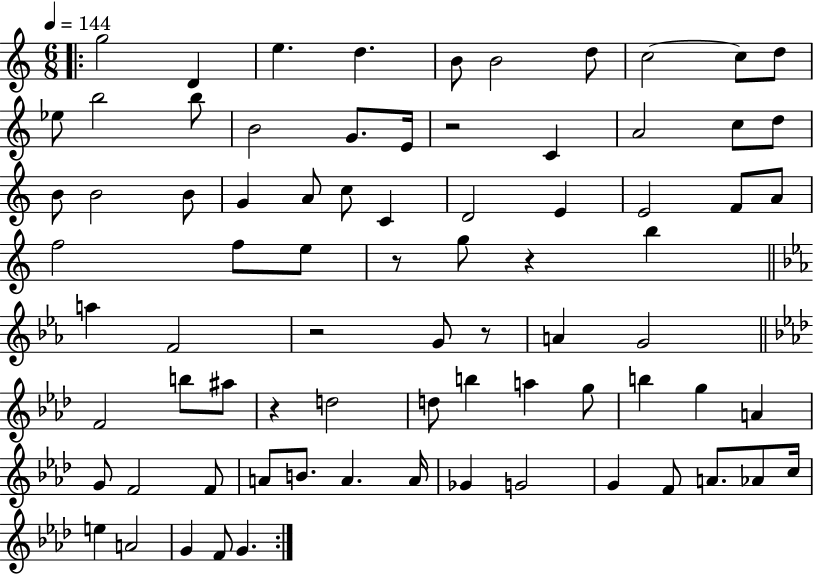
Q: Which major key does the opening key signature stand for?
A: C major